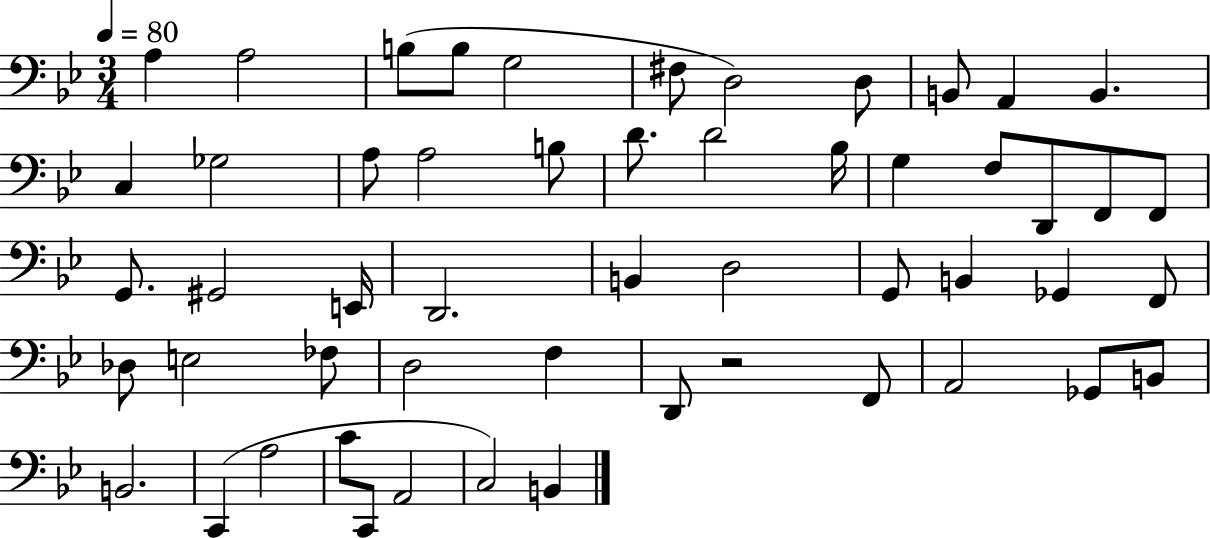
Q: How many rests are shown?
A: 1